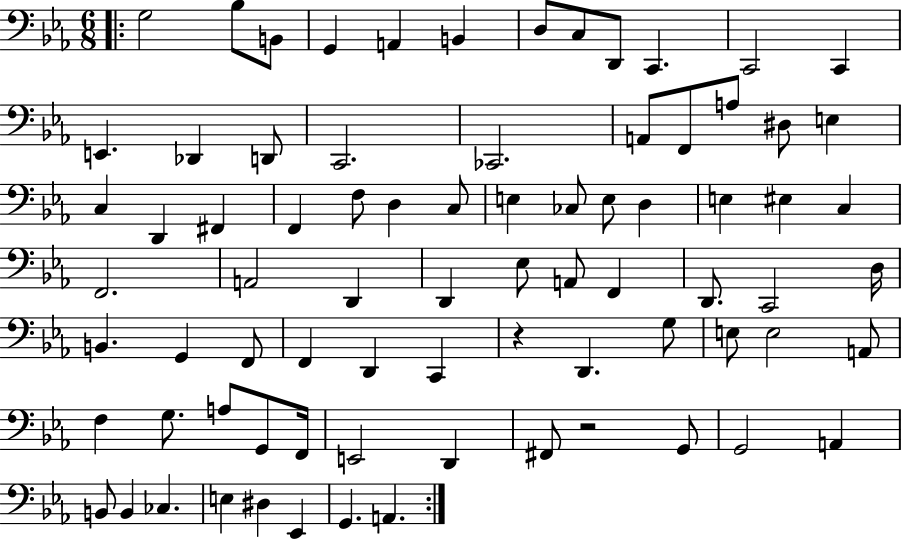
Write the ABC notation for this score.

X:1
T:
M:6/8
L:1/8
K:Eb clef=bass
|: G,4 B, =B,, | G,,2 =A,,2 =B,,2 | D, C, D,, C,,3 | C,,4 C,,2 |
=E,,3 _D,,2 =D,, | C,,6 | _C,,6 | =A,, F,, =A, ^D, =E,2 |
C,2 D,,2 ^F,,2 | F,,2 F, D,2 C, | =E,2 _C, =E, D,2 | =E,2 ^E,2 C,2 |
F,,6 | =A,,4 D,,2 | D,,2 E, =A,, F,,2 | D,,3/2 C,,4 D,/2 |
=B,,3 G,,2 F,, | F,,2 D,,2 C,,2 | z2 D,,3 G, | =E, =E,4 =A,, |
F,2 G,3/2 =A, G,, F,,/2 | =E,,4 D,,2 | ^F,, z4 G,, | G,,4 =A,,2 |
=B,, =B,,2 _C,3 | =E,2 ^D,2 _E,,2 | G,,3 =A,,3 :|